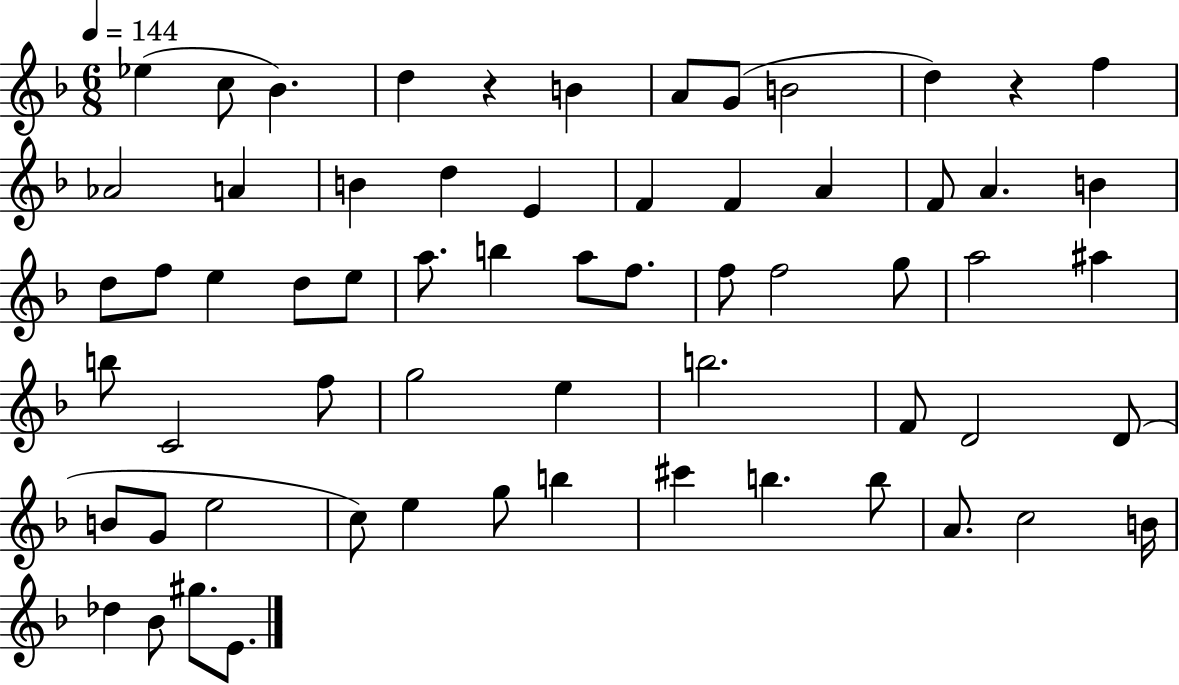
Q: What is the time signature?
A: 6/8